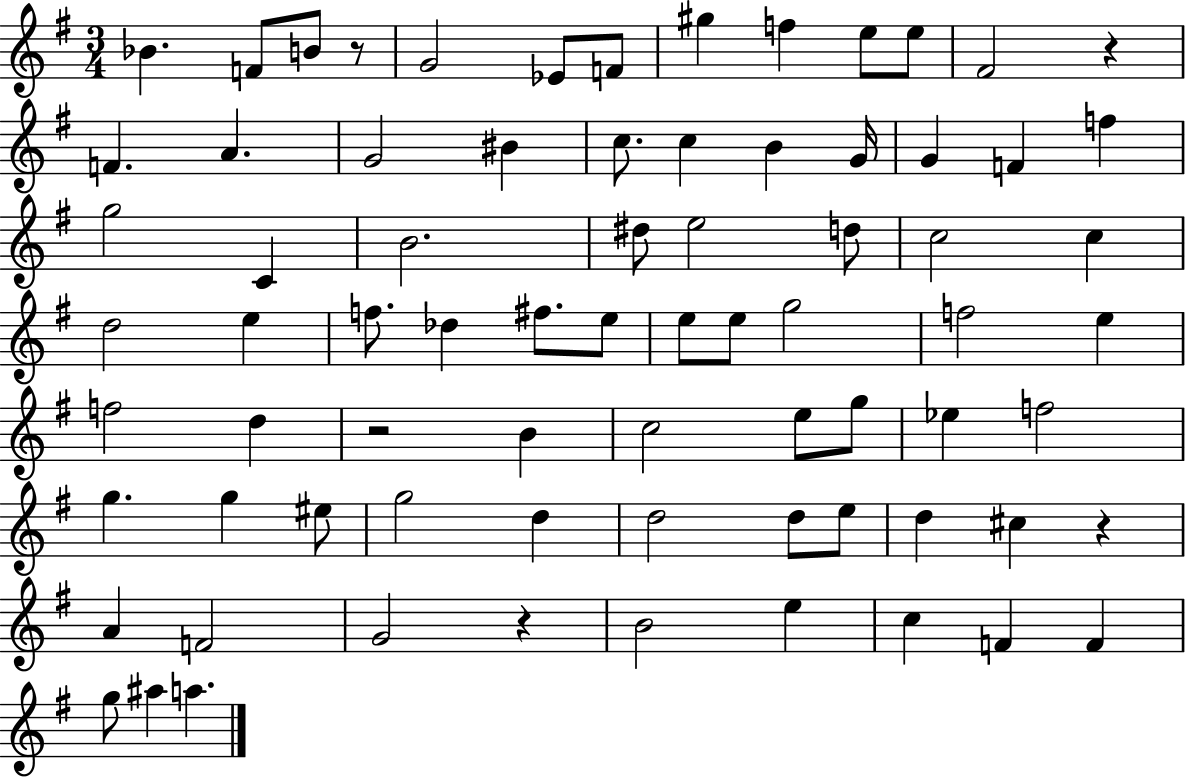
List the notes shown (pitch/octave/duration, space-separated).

Bb4/q. F4/e B4/e R/e G4/h Eb4/e F4/e G#5/q F5/q E5/e E5/e F#4/h R/q F4/q. A4/q. G4/h B#4/q C5/e. C5/q B4/q G4/s G4/q F4/q F5/q G5/h C4/q B4/h. D#5/e E5/h D5/e C5/h C5/q D5/h E5/q F5/e. Db5/q F#5/e. E5/e E5/e E5/e G5/h F5/h E5/q F5/h D5/q R/h B4/q C5/h E5/e G5/e Eb5/q F5/h G5/q. G5/q E#5/e G5/h D5/q D5/h D5/e E5/e D5/q C#5/q R/q A4/q F4/h G4/h R/q B4/h E5/q C5/q F4/q F4/q G5/e A#5/q A5/q.